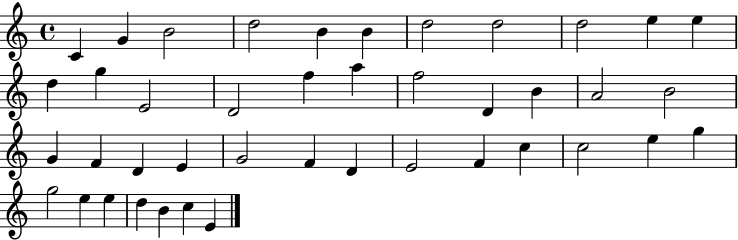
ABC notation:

X:1
T:
M:C
L:1/8
K:C
C2 G2 B4 | d4 B2 B2 | d4 d4 | d4 e2 e2 |
d2 g2 E4 | D4 f2 a2 | f4 D2 B2 | A4 B4 |
G2 F2 D2 E2 | G4 F2 D2 | E4 F2 c2 | c4 e2 g2 |
g4 e2 e2 | d2 B2 c2 E2 |]